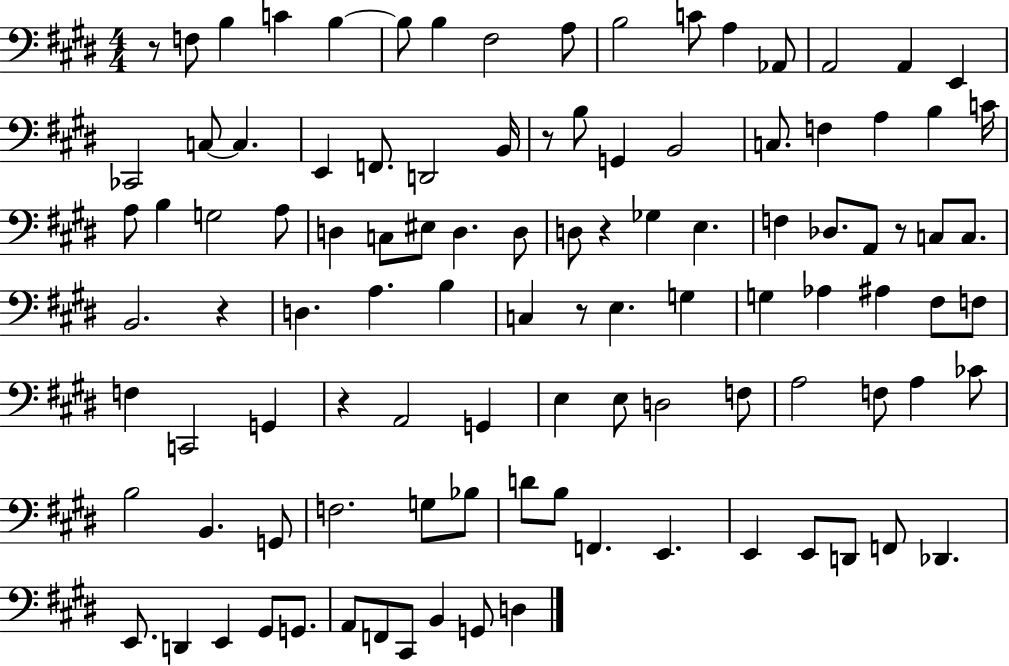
{
  \clef bass
  \numericTimeSignature
  \time 4/4
  \key e \major
  r8 f8 b4 c'4 b4~ | b8 b4 fis2 a8 | b2 c'8 a4 aes,8 | a,2 a,4 e,4 | \break ces,2 c8~ c4. | e,4 f,8. d,2 b,16 | r8 b8 g,4 b,2 | c8. f4 a4 b4 c'16 | \break a8 b4 g2 a8 | d4 c8 eis8 d4. d8 | d8 r4 ges4 e4. | f4 des8. a,8 r8 c8 c8. | \break b,2. r4 | d4. a4. b4 | c4 r8 e4. g4 | g4 aes4 ais4 fis8 f8 | \break f4 c,2 g,4 | r4 a,2 g,4 | e4 e8 d2 f8 | a2 f8 a4 ces'8 | \break b2 b,4. g,8 | f2. g8 bes8 | d'8 b8 f,4. e,4. | e,4 e,8 d,8 f,8 des,4. | \break e,8. d,4 e,4 gis,8 g,8. | a,8 f,8 cis,8 b,4 g,8 d4 | \bar "|."
}